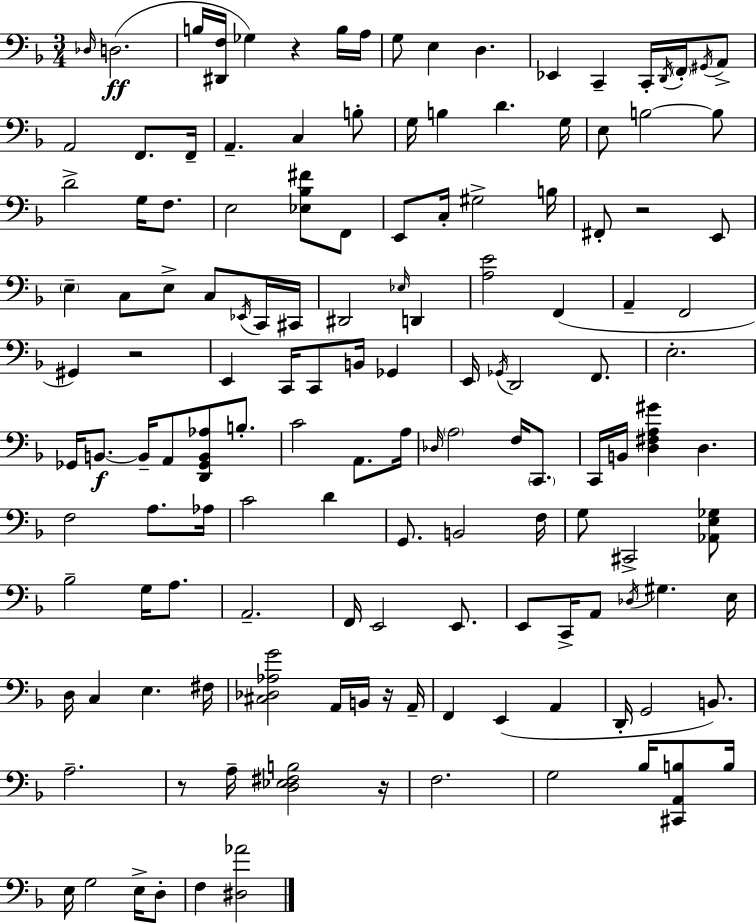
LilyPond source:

{
  \clef bass
  \numericTimeSignature
  \time 3/4
  \key f \major
  \grace { des16 }(\ff d2. | b16 <dis, f>16 ges4) r4 b16 a16 | g8 e4 d4. | ees,4 c,4-- c,16-. \acciaccatura { d,16 } \parenthesize f,16-. \acciaccatura { gis,16 } a,8-> | \break a,2 f,8. f,16-- | a,4.-- c4 b8-. | g16 b4 d'4. g16 | e8 b2~ b8 | \break d'2-> g16 f8. | e2 <ees bes fis'>8 f,8 | e,8 c16-. gis2-> b16 | fis,8-. r2 e,8 | \break \parenthesize e4-- c8 e8-> c8 \acciaccatura { ees,16 } c,16 cis,16 | dis,2 \grace { ees16 } d,4 | <a e'>2 f,4( | a,4-- f,2 | \break gis,4) r2 | e,4 c,16 c,8 b,16 ges,4 | e,16 \acciaccatura { ges,16 } d,2 f,8. | e2.-. | \break ges,16 b,8.~\f b,16-- a,8 <d, ges, b, aes>8 b8.-. | c'2 a,8. a16 | \grace { des16 } \parenthesize a2 f16 \parenthesize c,8. | c,16 b,16 <d fis a gis'>4 d4. | \break f2 a8. aes16 | c'2 d'4 | g,8. b,2 f16 | g8 cis,2-> <aes, e ges>8 | \break bes2-- g16 a8. | a,2.-- | f,16 e,2 e,8. | e,8 c,16-> a,8 \acciaccatura { des16 } gis4. e16 | \break d16 c4 e4. fis16 | <cis des aes g'>2 a,16 b,16 r16 a,16-- | f,4 e,4( a,4 | d,16-. g,2 b,8.) | \break a2.-- | r8 a16-- <d ees fis b>2 r16 | f2. | g2 bes16 <cis, a, b>8 b16 | \break e16 g2 e16-> d8-. | f4 <dis aes'>2 | \bar "|."
}